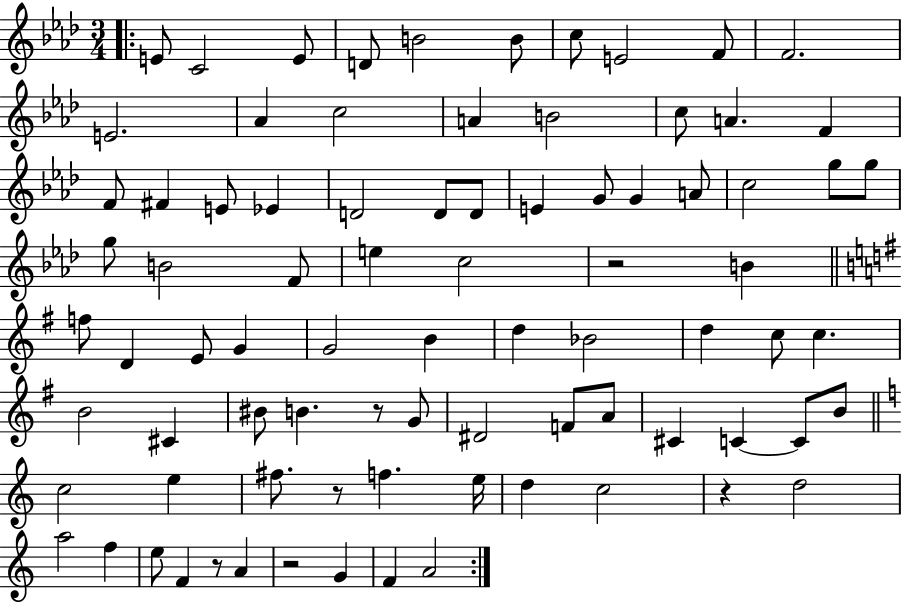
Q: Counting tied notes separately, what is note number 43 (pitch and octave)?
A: G4